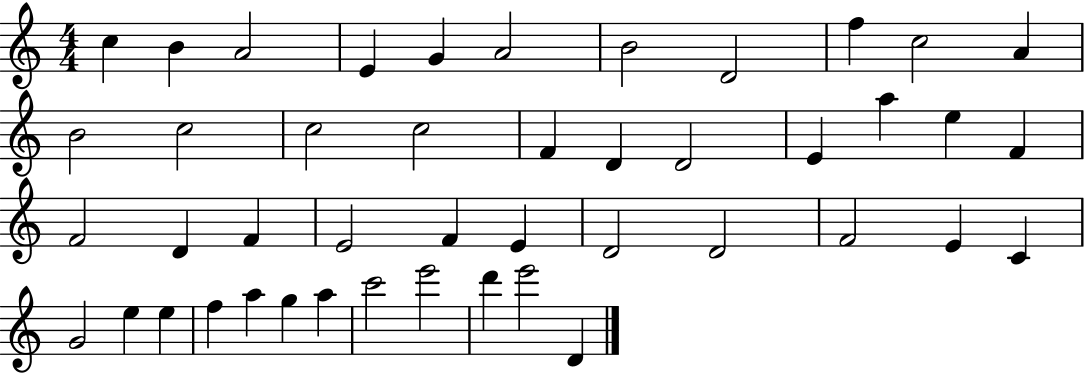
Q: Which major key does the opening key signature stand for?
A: C major